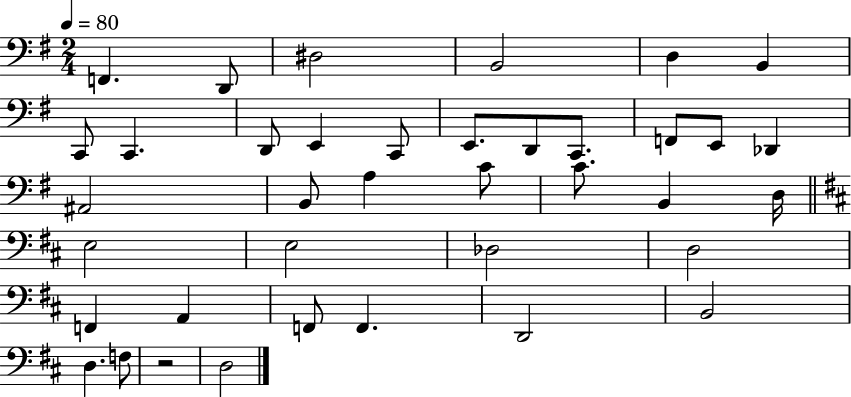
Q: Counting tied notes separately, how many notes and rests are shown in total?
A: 38